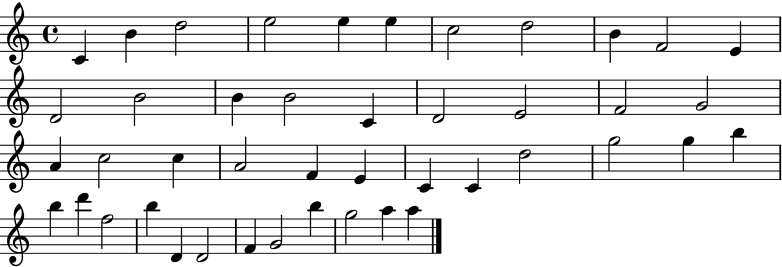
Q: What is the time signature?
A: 4/4